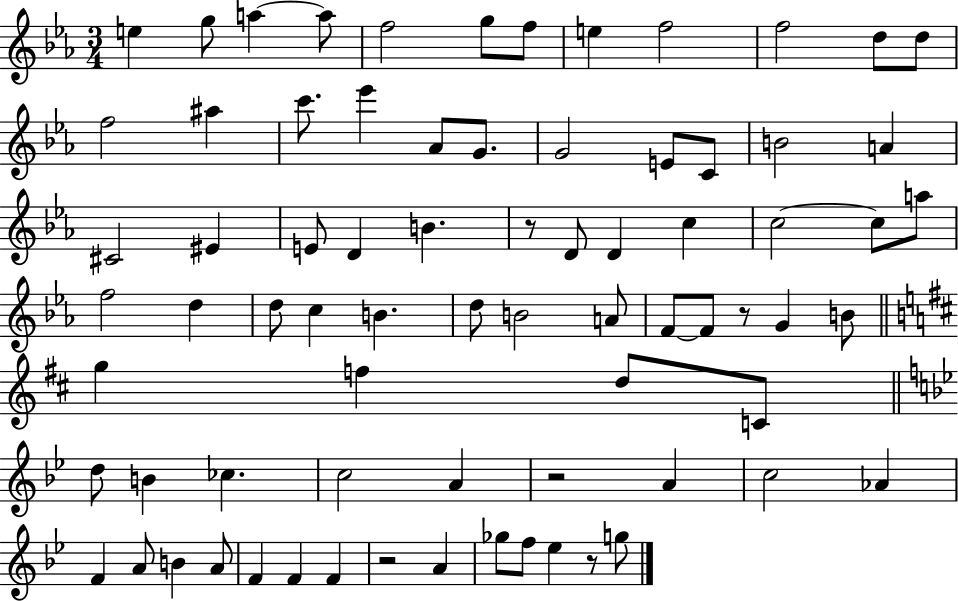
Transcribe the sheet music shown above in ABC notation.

X:1
T:
M:3/4
L:1/8
K:Eb
=e2 g =a2- =a | f4 g f | =e2 f4 | f4 d d |
f4 ^a2 | c'3/2 e'2 A G3/2 | G4 =E C | =B4 =A2 |
^C4 ^E2 | =E D2 =B3 | z D D2 c2 | c4- c =a |
f4 d2 | d c2 =B3 | d =B4 =A | F- F z G2 =B ||
K:D
g2 =f2 d =C ||
K:Bb
d =B2 _c3 | c4 A2 | z4 A2 | c4 _A2 |
F2 A =B2 A | F2 F2 F2 | z4 A2 | _g f e2 z =g |]